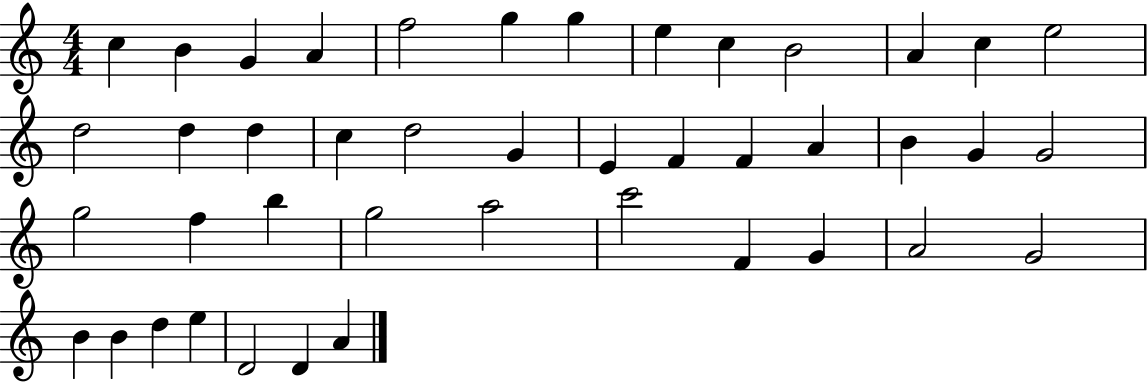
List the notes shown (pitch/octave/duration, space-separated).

C5/q B4/q G4/q A4/q F5/h G5/q G5/q E5/q C5/q B4/h A4/q C5/q E5/h D5/h D5/q D5/q C5/q D5/h G4/q E4/q F4/q F4/q A4/q B4/q G4/q G4/h G5/h F5/q B5/q G5/h A5/h C6/h F4/q G4/q A4/h G4/h B4/q B4/q D5/q E5/q D4/h D4/q A4/q